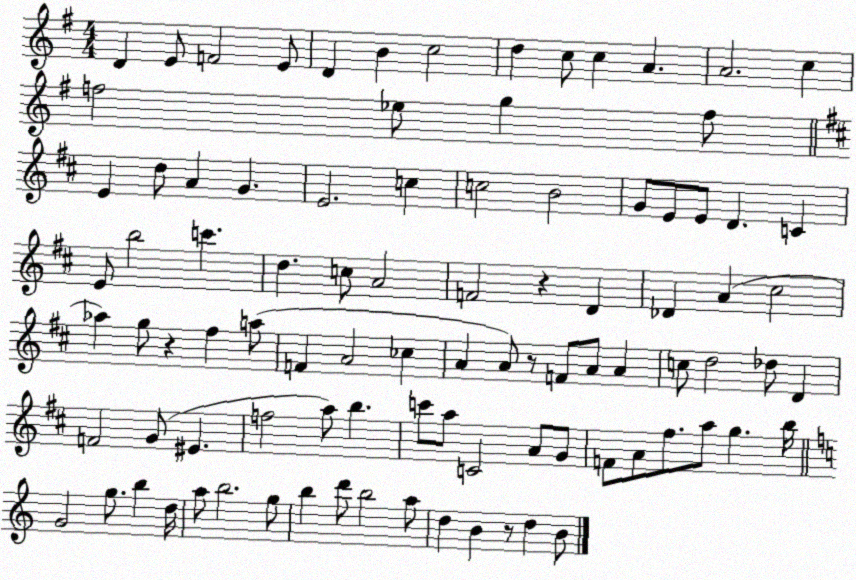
X:1
T:
M:4/4
L:1/8
K:G
D2 E =F4 E | D2 B2 c4 | d2 c c2 A3 | A6 c2 |
=f4 _e g2 =f ||
K:Bm
E2 d A2 G3 | E6 =c2 | =c4 B4 | G E E D3 =C2 |
E b4 =c'3 | d3 =c A4 | =F4 z2 D2 | _D2 (A2 c4 |
_a2) g z2 f2 (=a | =F2 A4 _c2 | A2 A) z =F A A2 | =c d4 _d =D2 |
=F4 (G ^E3 | =f4 a) b3 | =c' a =C4 A G | =F A ^f3/2 a g3 b/2 ||
K:C
G4 g3/2 b2 d/2 | a b6 g | b2 d' b4 a | d2 B2 z d2 B |]